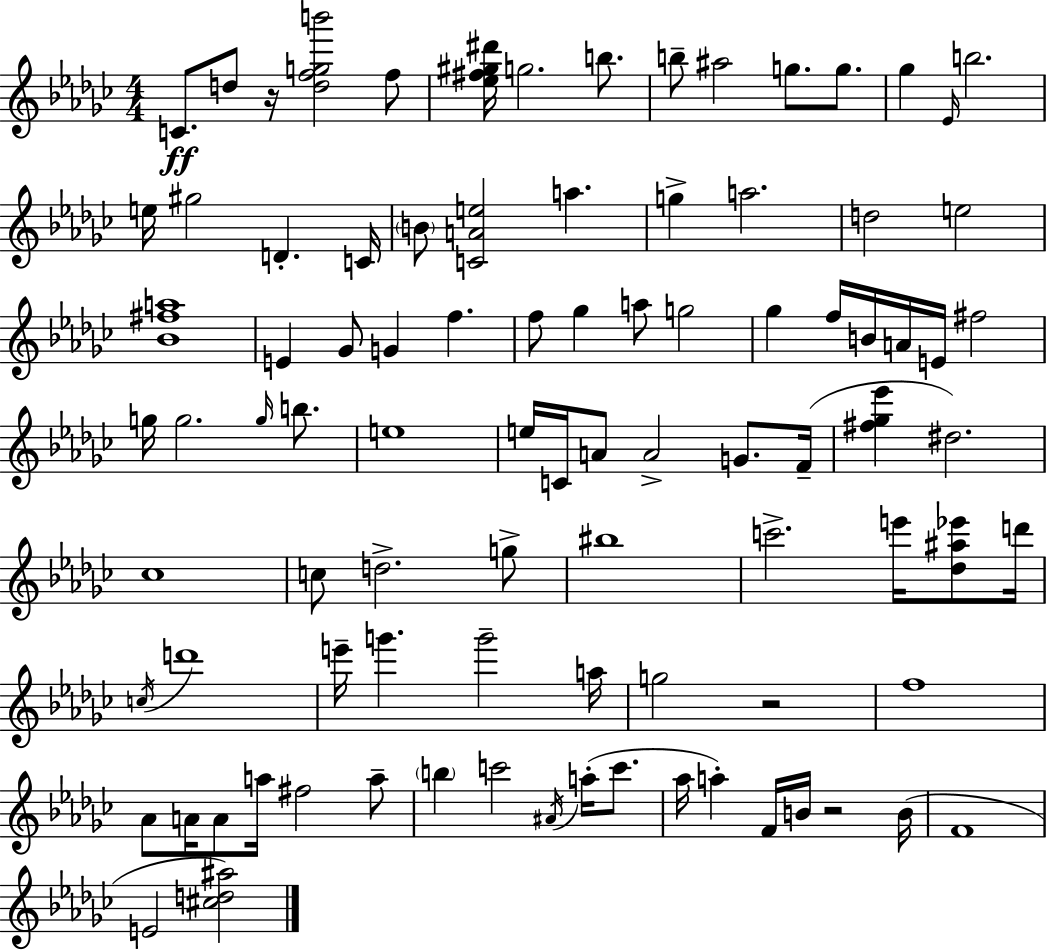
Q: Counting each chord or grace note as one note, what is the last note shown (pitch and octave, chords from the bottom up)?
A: [C#5,D5,A#5]